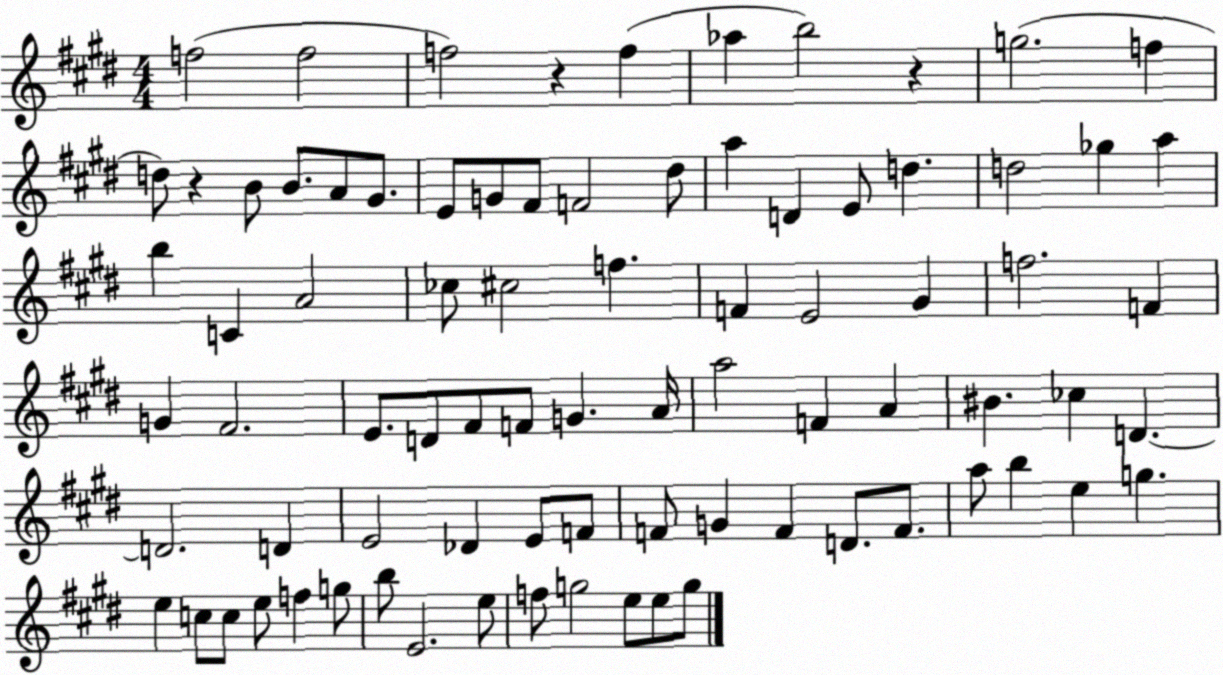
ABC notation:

X:1
T:
M:4/4
L:1/8
K:E
(=f4 =f4 | =f4) z2 (=f2 | _a2 b4) z2 | (=g6 =f2 |
=d) z2 B B3/2 A G3/2 | E =G F =F4 d | a2 =D2 E =d3 | =d4 _g2 a2 |
b2 =C2 A4 | _c ^c4 =f3 | =F2 E4 G2 | =f6 =F2 |
=G2 F6 | E3/2 =D F =F =G3 A/2 | a4 =F2 A2 | ^B3 _c2 =D3- |
=D6 =D2 | E4 _D2 E =F | =F =G2 =F2 =D3/2 =F3/2 | a b2 e2 =g3 |
e2 =c =c e =f2 =g | b E6 e | =f =g4 e e =g |]